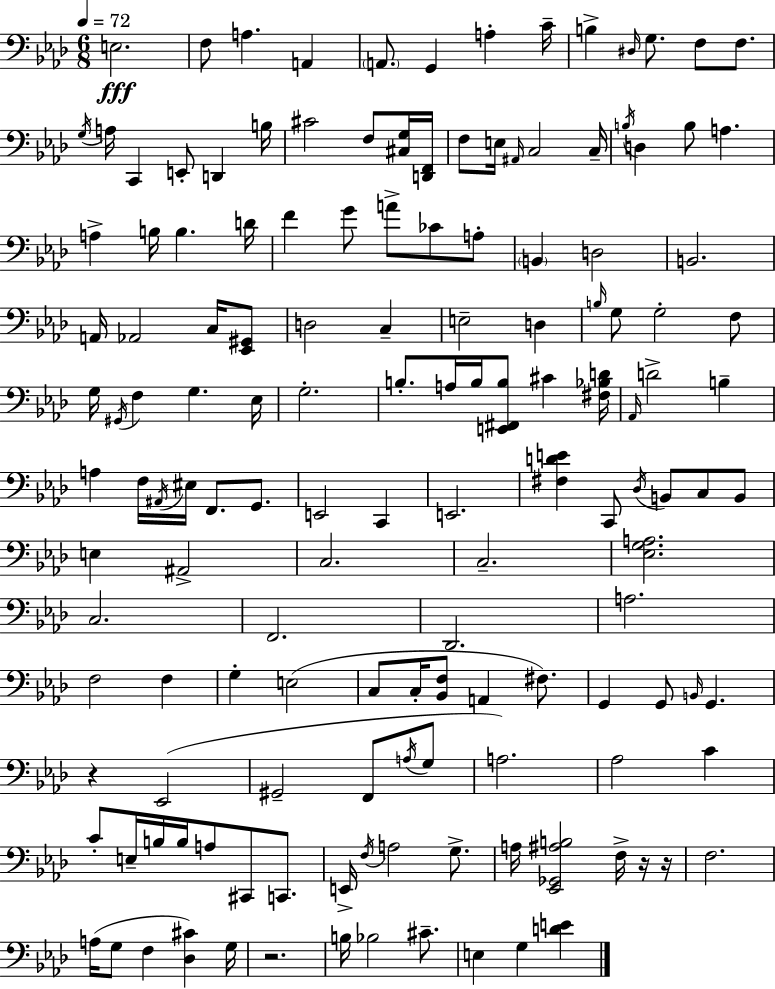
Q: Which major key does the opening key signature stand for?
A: Ab major